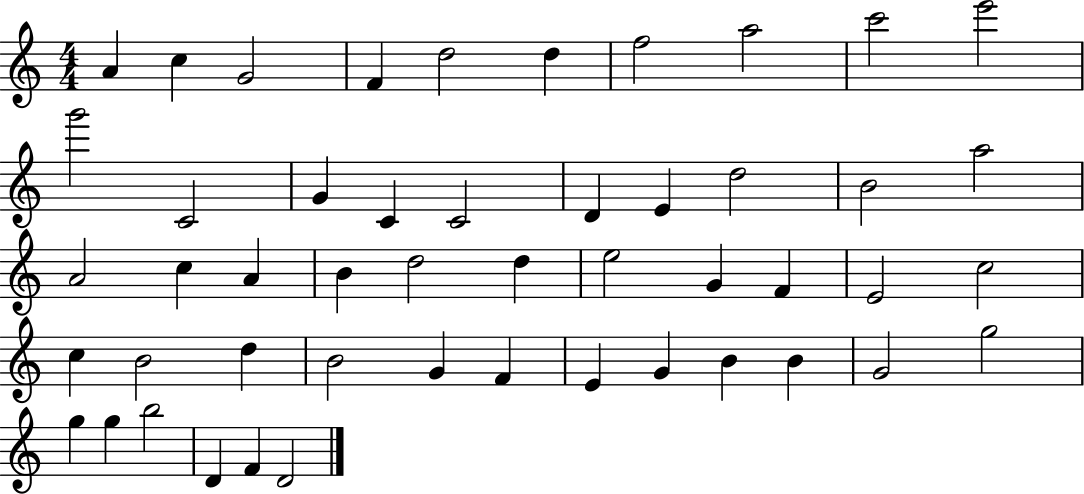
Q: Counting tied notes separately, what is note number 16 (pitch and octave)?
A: D4